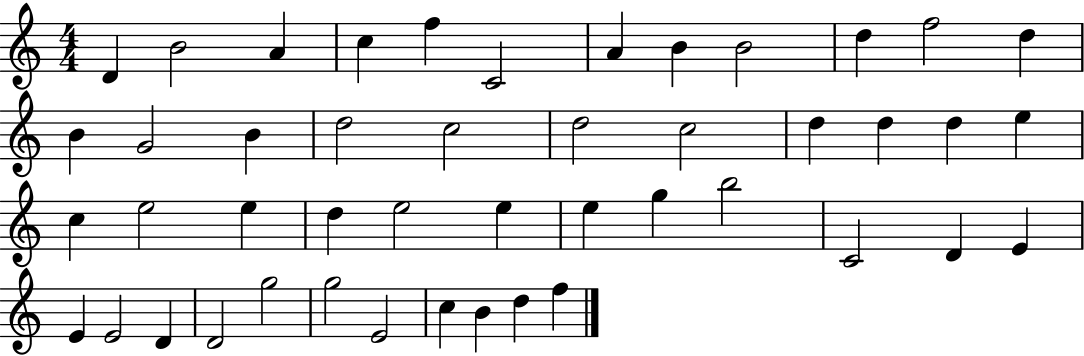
D4/q B4/h A4/q C5/q F5/q C4/h A4/q B4/q B4/h D5/q F5/h D5/q B4/q G4/h B4/q D5/h C5/h D5/h C5/h D5/q D5/q D5/q E5/q C5/q E5/h E5/q D5/q E5/h E5/q E5/q G5/q B5/h C4/h D4/q E4/q E4/q E4/h D4/q D4/h G5/h G5/h E4/h C5/q B4/q D5/q F5/q